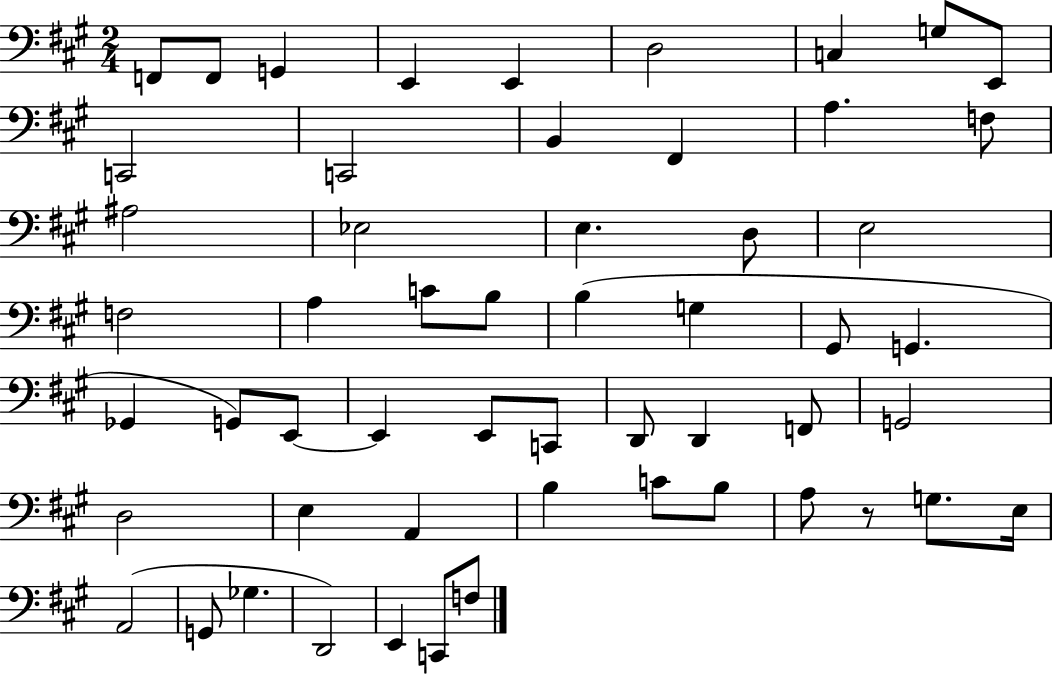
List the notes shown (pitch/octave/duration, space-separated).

F2/e F2/e G2/q E2/q E2/q D3/h C3/q G3/e E2/e C2/h C2/h B2/q F#2/q A3/q. F3/e A#3/h Eb3/h E3/q. D3/e E3/h F3/h A3/q C4/e B3/e B3/q G3/q G#2/e G2/q. Gb2/q G2/e E2/e E2/q E2/e C2/e D2/e D2/q F2/e G2/h D3/h E3/q A2/q B3/q C4/e B3/e A3/e R/e G3/e. E3/s A2/h G2/e Gb3/q. D2/h E2/q C2/e F3/e